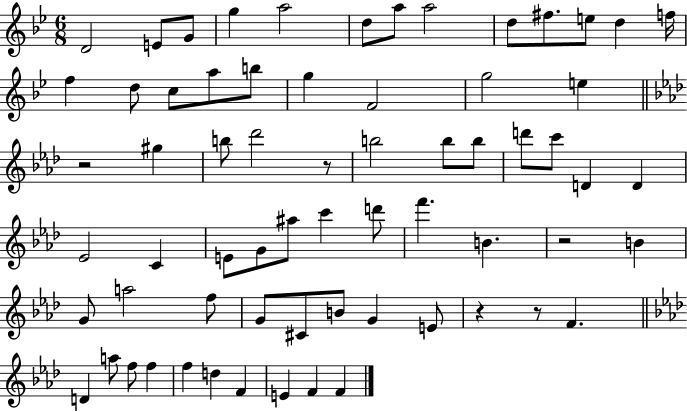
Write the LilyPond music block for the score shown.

{
  \clef treble
  \numericTimeSignature
  \time 6/8
  \key bes \major
  d'2 e'8 g'8 | g''4 a''2 | d''8 a''8 a''2 | d''8 fis''8. e''8 d''4 f''16 | \break f''4 d''8 c''8 a''8 b''8 | g''4 f'2 | g''2 e''4 | \bar "||" \break \key aes \major r2 gis''4 | b''8 des'''2 r8 | b''2 b''8 b''8 | d'''8 c'''8 d'4 d'4 | \break ees'2 c'4 | e'8 g'8 ais''8 c'''4 d'''8 | f'''4. b'4. | r2 b'4 | \break g'8 a''2 f''8 | g'8 cis'8 b'8 g'4 e'8 | r4 r8 f'4. | \bar "||" \break \key aes \major d'4 a''8 f''8 f''4 | f''4 d''4 f'4 | e'4 f'4 f'4 | \bar "|."
}